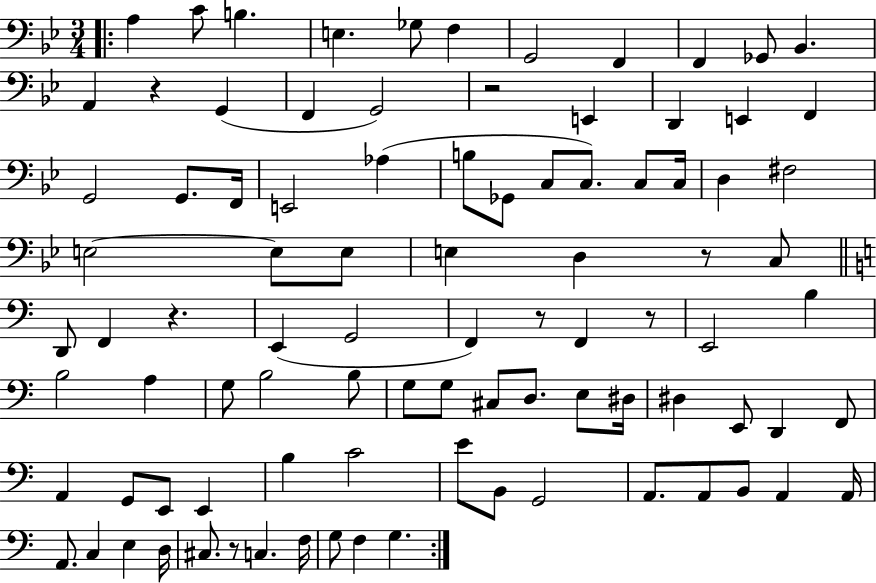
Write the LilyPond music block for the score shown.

{
  \clef bass
  \numericTimeSignature
  \time 3/4
  \key bes \major
  \repeat volta 2 { \bar ".|:" a4 c'8 b4. | e4. ges8 f4 | g,2 f,4 | f,4 ges,8 bes,4. | \break a,4 r4 g,4( | f,4 g,2) | r2 e,4 | d,4 e,4 f,4 | \break g,2 g,8. f,16 | e,2 aes4( | b8 ges,8 c8 c8.) c8 c16 | d4 fis2 | \break e2~ e8 e8 | e4 d4 r8 c8 | \bar "||" \break \key c \major d,8 f,4 r4. | e,4( g,2 | f,4) r8 f,4 r8 | e,2 b4 | \break b2 a4 | g8 b2 b8 | g8 g8 cis8 d8. e8 dis16 | dis4 e,8 d,4 f,8 | \break a,4 g,8 e,8 e,4 | b4 c'2 | e'8 b,8 g,2 | a,8. a,8 b,8 a,4 a,16 | \break a,8. c4 e4 d16 | cis8. r8 c4. f16 | g8 f4 g4. | }
}